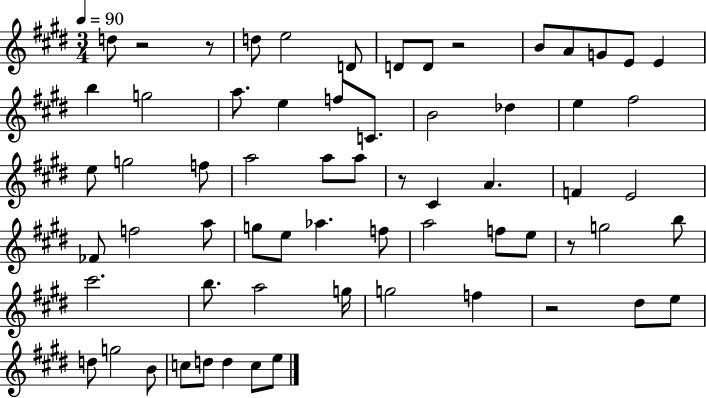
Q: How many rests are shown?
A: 6